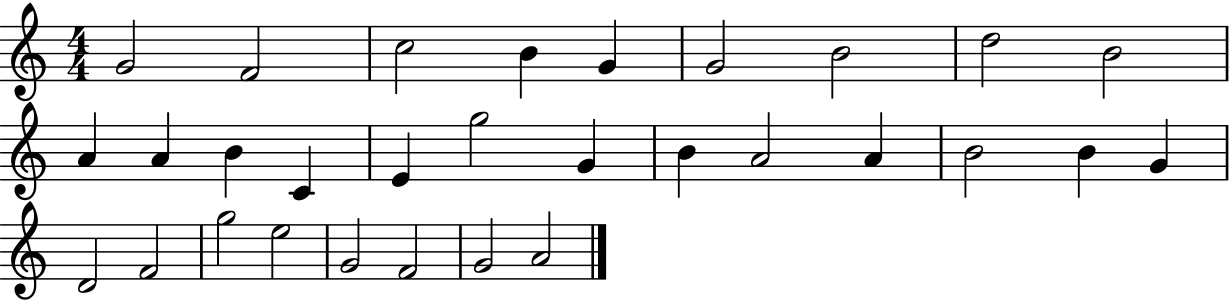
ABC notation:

X:1
T:
M:4/4
L:1/8
K:C
G4 F4 | c4 B2 G2 | G4 B4 | d4 B4 |
A2 A2 B2 C2 | E2 g4 G2 | B2 A4 A2 | B4 B2 G2 |
D4 F4 | g4 e4 | G4 F4 | G4 A4 |]